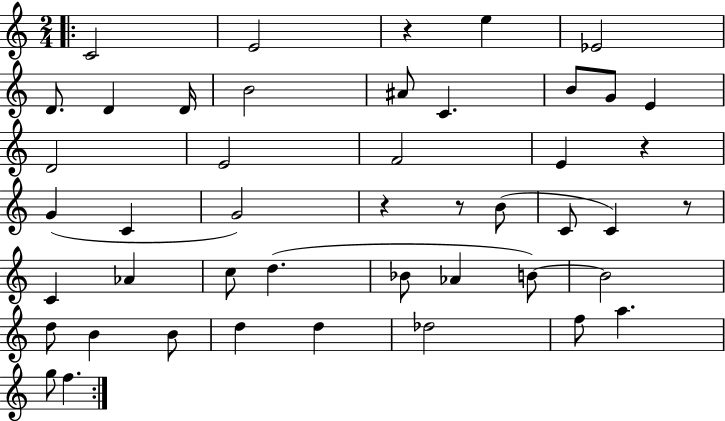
C4/h E4/h R/q E5/q Eb4/h D4/e. D4/q D4/s B4/h A#4/e C4/q. B4/e G4/e E4/q D4/h E4/h F4/h E4/q R/q G4/q C4/q G4/h R/q R/e B4/e C4/e C4/q R/e C4/q Ab4/q C5/e D5/q. Bb4/e Ab4/q B4/e B4/h D5/e B4/q B4/e D5/q D5/q Db5/h F5/e A5/q. G5/e F5/q.